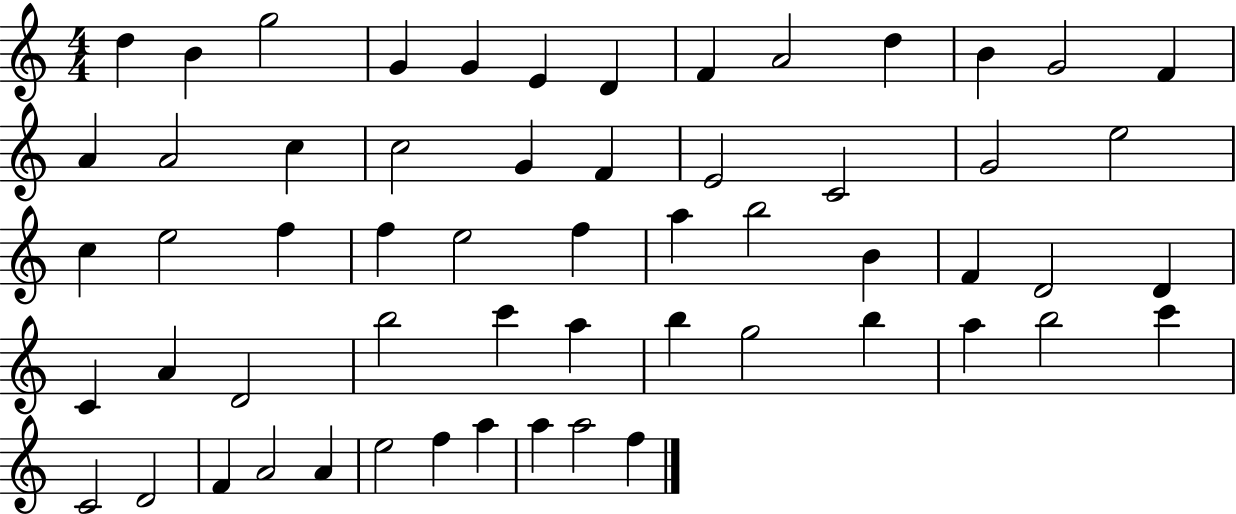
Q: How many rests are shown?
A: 0